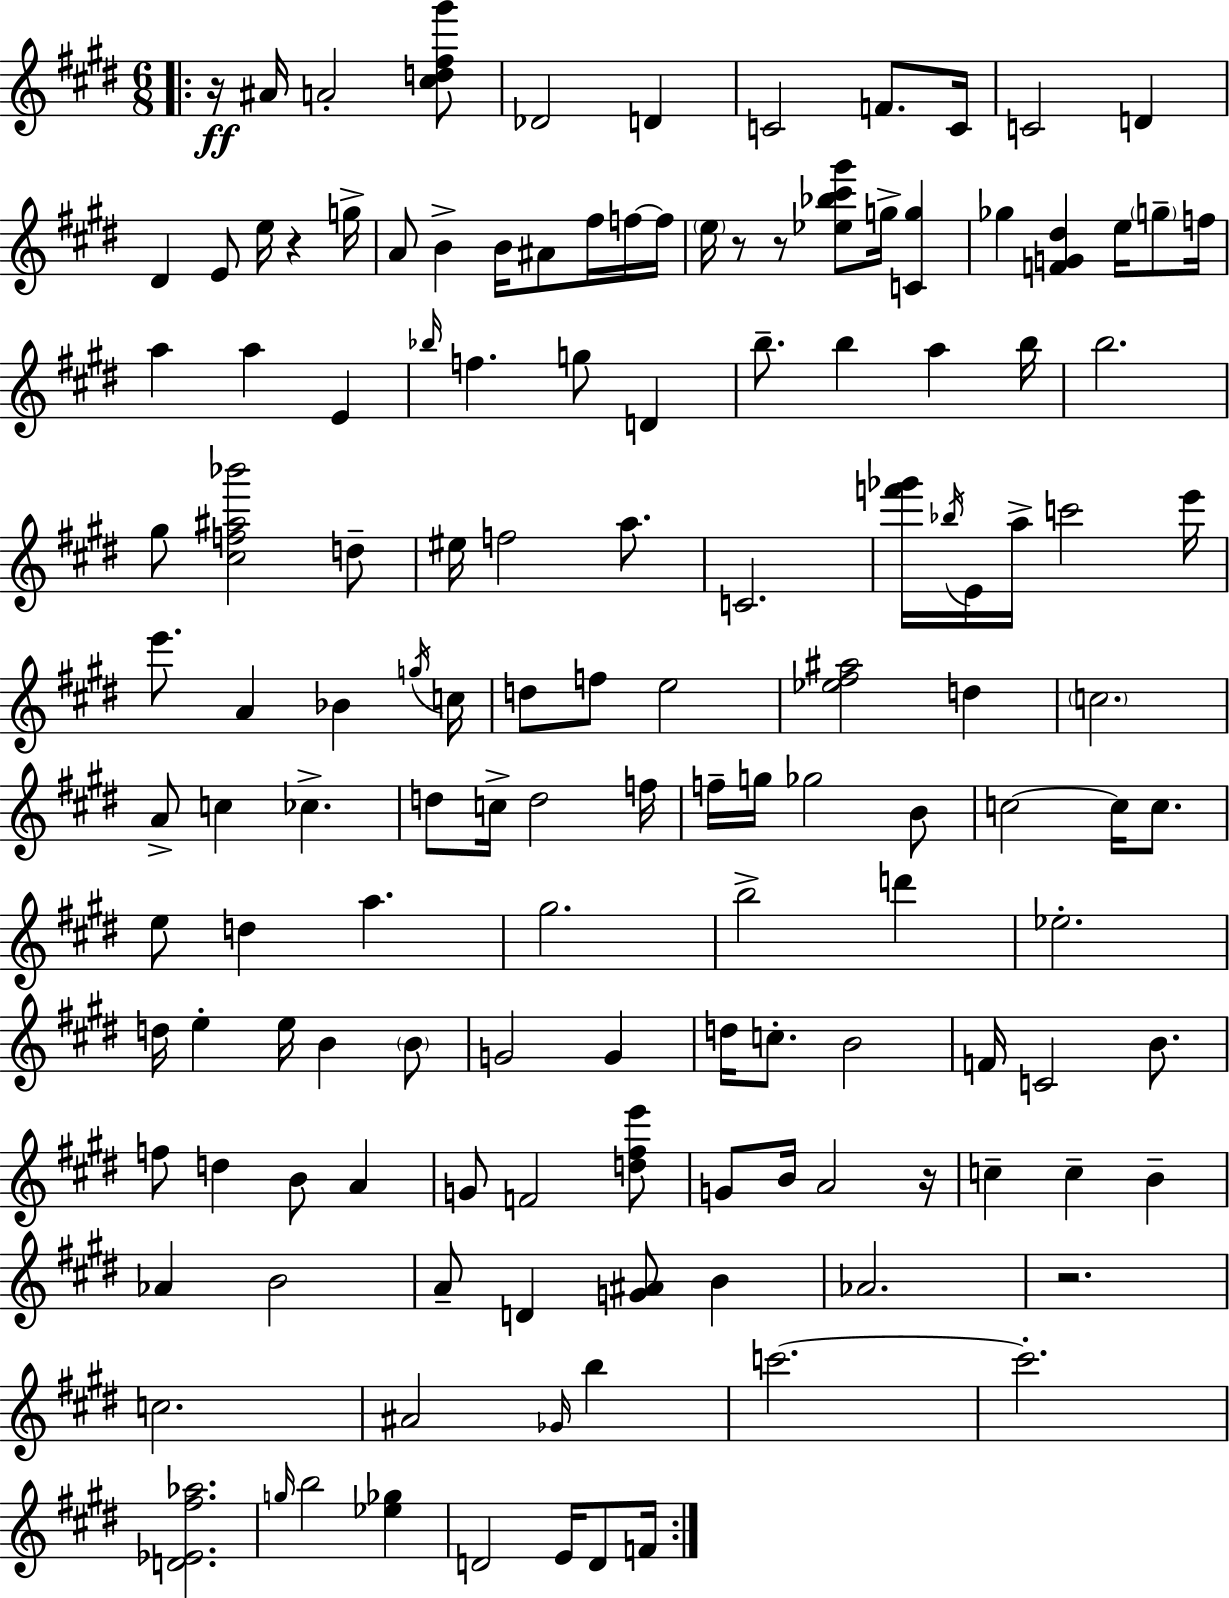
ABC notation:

X:1
T:
M:6/8
L:1/8
K:E
|: !ff!z/2 ^A/2 .=A4 [c=dfg'] | _D4 =D2 | =C4 =F3/2 =C/2 | =C4 =D2 |
D2 E e/2 z2 !accent!=g/2 | A !accent!B2 B/2 ^A f/2 =f/2- =f/2 | e/2 z z [_e_bc'g'] !accent!=g/2 [=C=g]2 | _g2 [=F=Gd]2 e/2 !tenuto!=g =f/2 |
a2 a2 E2 | {_b/2} =f3 =g =D2 | !tenuto!b3/2 b2 a2 b/2 | b6 |
g [c=f^a_b']4 !tenuto!=d | ^e/2 =f4 a3/2 | =C6 | [=f'_g']/2 {/_b/2} E/2 !accent!a/2 =c'4 e'/2 |
e'3/2 A2 _B2 {/=g/2} =c/2 | =d =f e4 | [_ef^a]4 =d2 | =c6 |
!accent!A =c2 !accent!_c3 | =d !accent!=c/2 =d4 =f/2 | !tenuto!=f/2 =g/2 _g4 B | =c4- =c/2 =c3/2 |
e =d2 a3 | g6 | !accent!b4 =d'2 | ._e6 |
=d/2 .e2 e/2 B2 B | =G4 =G2 | =d/2 .=c3/2 B4 | =F/2 =C4 B3/2 |
=f =d2 B A2 | =G =F4 [=d^fe'] | =G B/2 A4 z/2 | !tenuto!=c2 !tenuto!=c2 !tenuto!B2 |
_A2 B4 | !tenuto!A =D2 [=G^A] B2 | _A6 | z6 |
=c6 | ^A4 {_G/2} b2 | =c'6- | .=c'6 |
[=D_Ef_a]6 | {=g/2} b4 [_e_g]2 | =D4 E/2 =D =F/2 :|